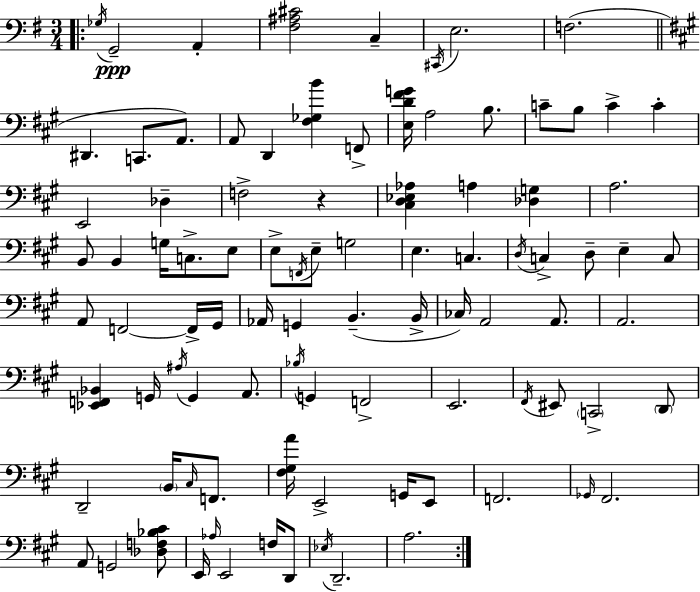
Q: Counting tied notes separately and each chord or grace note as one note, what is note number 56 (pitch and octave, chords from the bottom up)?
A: A2